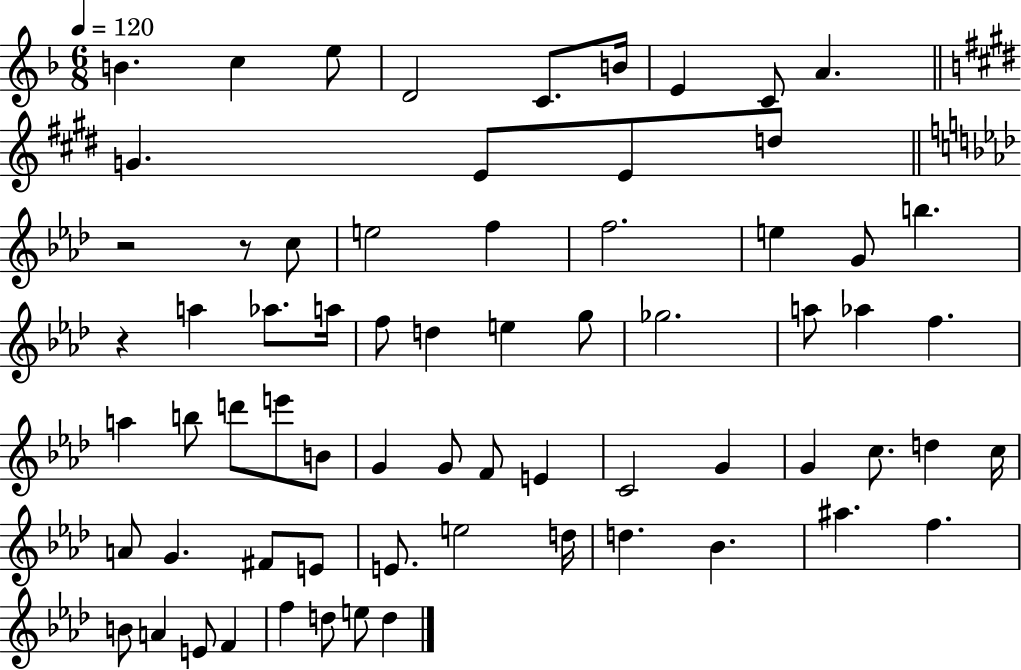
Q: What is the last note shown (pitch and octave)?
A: D5